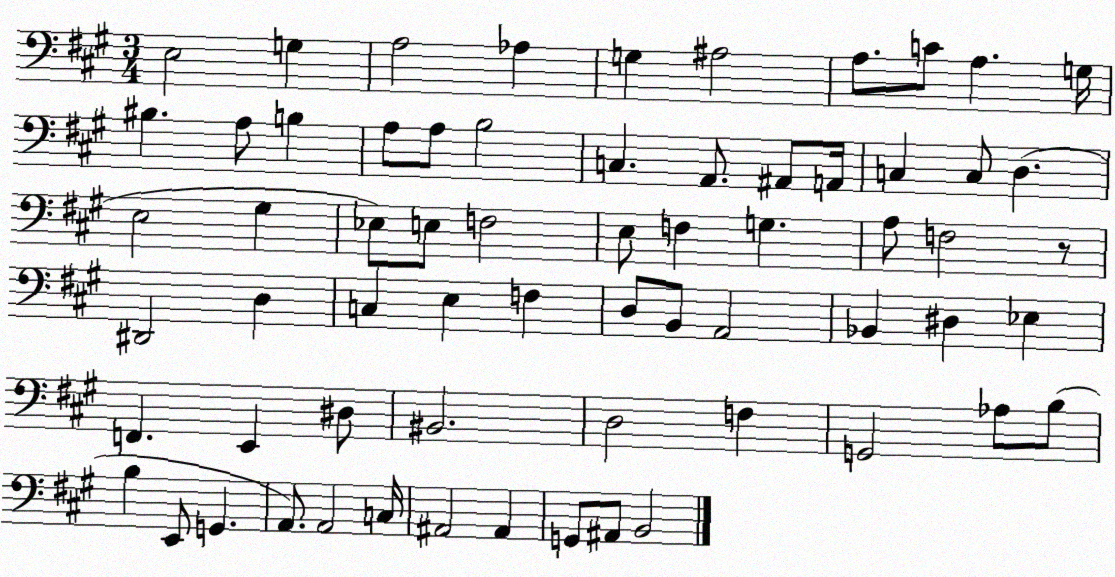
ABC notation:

X:1
T:
M:3/4
L:1/8
K:A clef=bass
E,4 =G,2 | A,4 _A,2 | =G,2 ^A,4 | A,3/2 =C A,3 =G,/2 |
^B,3 A, =B,2 | A, A, B,4 | =C,3 A,,3/2 ^A,, =A,,/2 | =C,2 =C, (D,3 |
E,4 G,2 | _E,) =E, =F,4 | E, =F,2 =G,3 | A, =F,4 z |
^D,,4 =D,2 | =C,2 E,2 =F,2 | D, B,, A,,4 | _B,,2 ^D,2 _E,2 |
=F,,3 E,,2 ^D, | ^B,,6 | D,4 =F,2 | =G,,4 _A, (B, |
B,2 E,, =G,,3 | A,,3/2) A,,4 =C,/2 | ^A,,4 ^A,,2 | =G,, ^A,, B,,4 |]